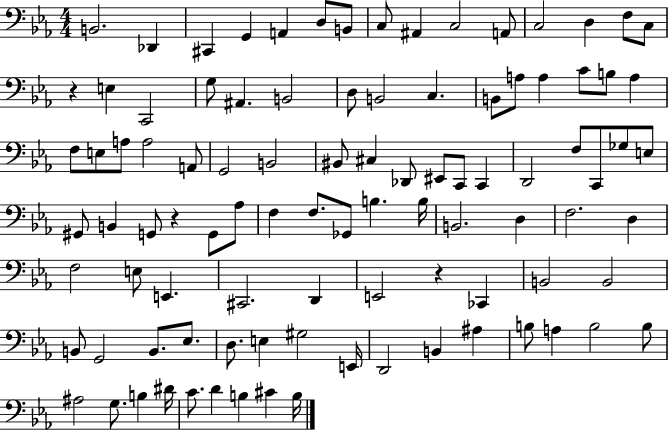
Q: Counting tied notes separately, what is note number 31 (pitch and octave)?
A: E3